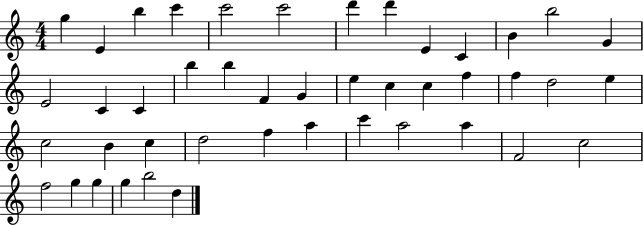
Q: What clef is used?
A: treble